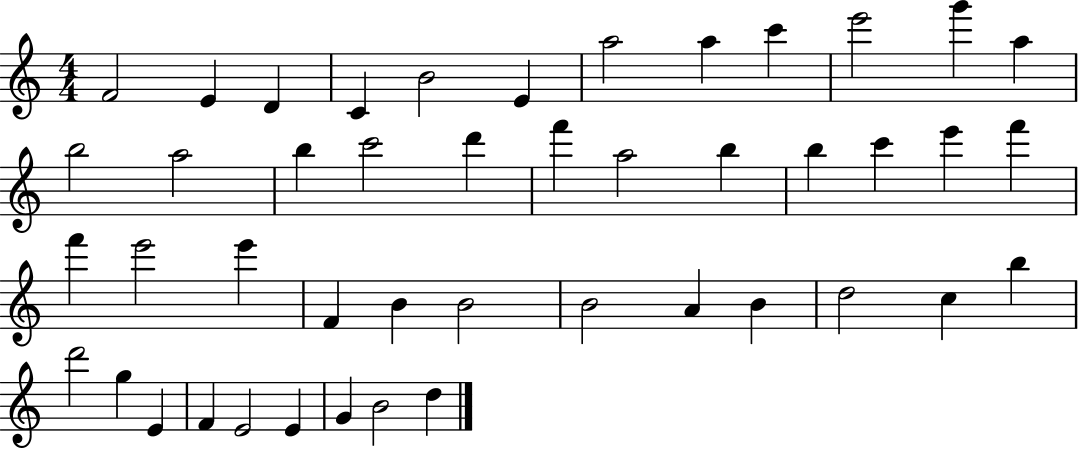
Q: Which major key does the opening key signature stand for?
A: C major